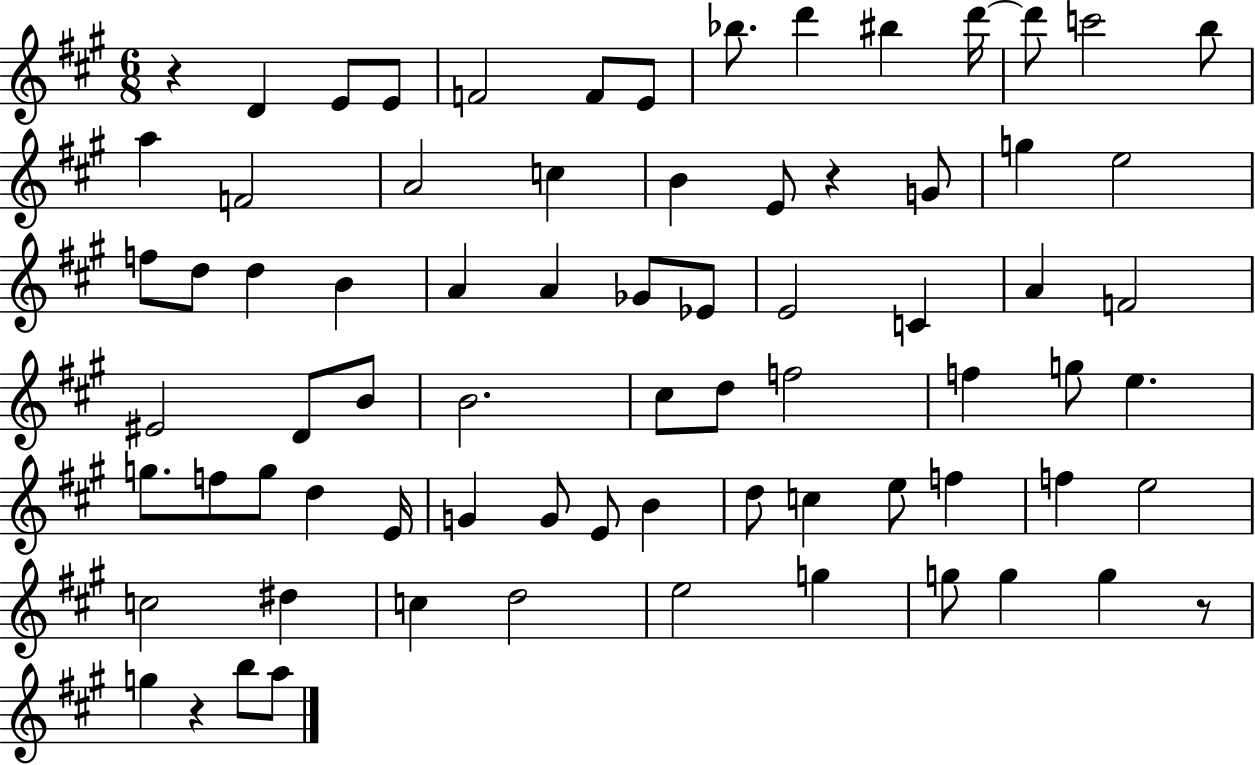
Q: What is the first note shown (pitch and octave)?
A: D4